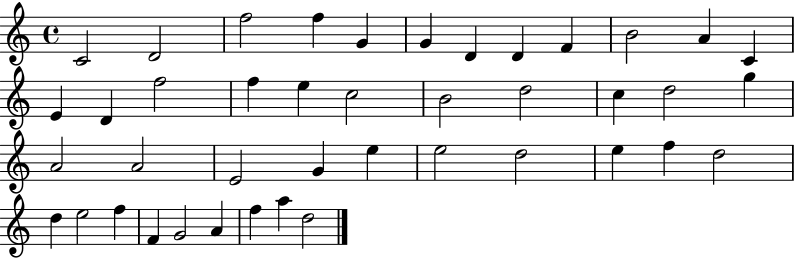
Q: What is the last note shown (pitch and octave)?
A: D5